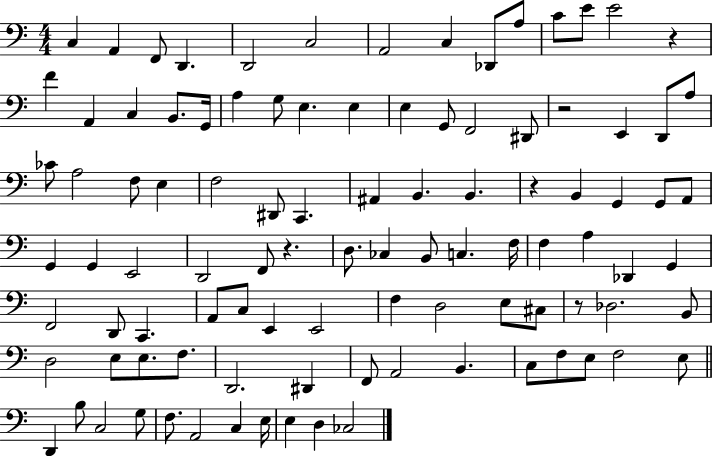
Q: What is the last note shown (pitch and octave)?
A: Cb3